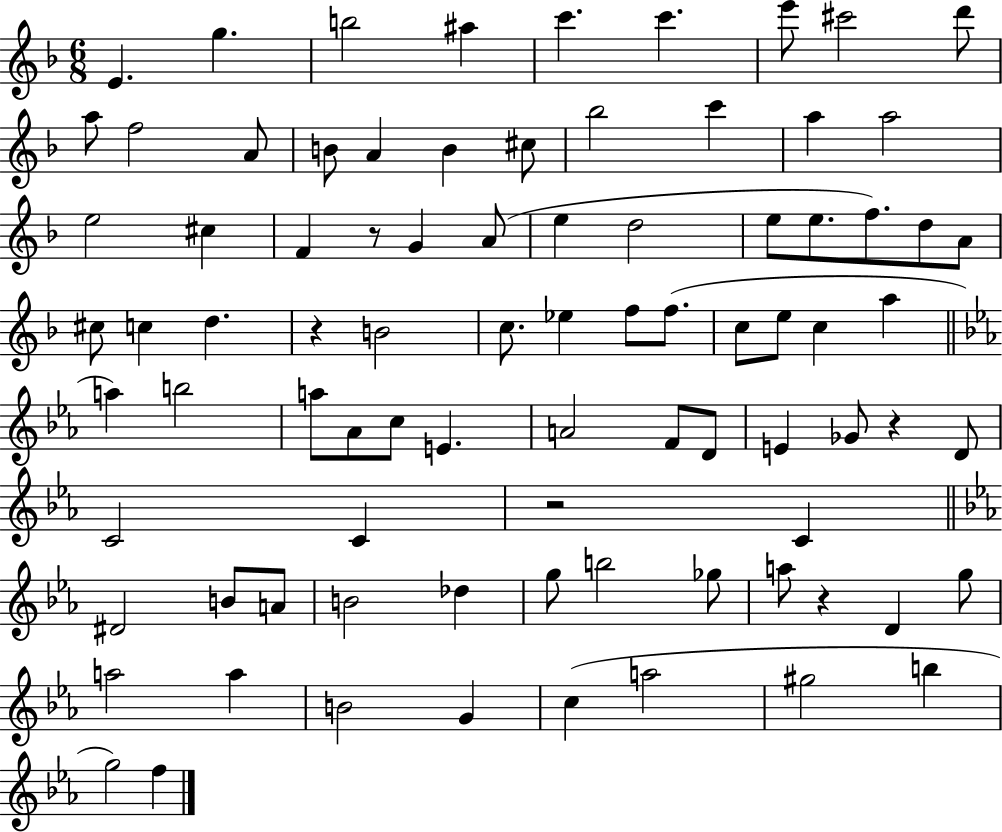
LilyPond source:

{
  \clef treble
  \numericTimeSignature
  \time 6/8
  \key f \major
  e'4. g''4. | b''2 ais''4 | c'''4. c'''4. | e'''8 cis'''2 d'''8 | \break a''8 f''2 a'8 | b'8 a'4 b'4 cis''8 | bes''2 c'''4 | a''4 a''2 | \break e''2 cis''4 | f'4 r8 g'4 a'8( | e''4 d''2 | e''8 e''8. f''8.) d''8 a'8 | \break cis''8 c''4 d''4. | r4 b'2 | c''8. ees''4 f''8 f''8.( | c''8 e''8 c''4 a''4 | \break \bar "||" \break \key ees \major a''4) b''2 | a''8 aes'8 c''8 e'4. | a'2 f'8 d'8 | e'4 ges'8 r4 d'8 | \break c'2 c'4 | r2 c'4 | \bar "||" \break \key ees \major dis'2 b'8 a'8 | b'2 des''4 | g''8 b''2 ges''8 | a''8 r4 d'4 g''8 | \break a''2 a''4 | b'2 g'4 | c''4( a''2 | gis''2 b''4 | \break g''2) f''4 | \bar "|."
}